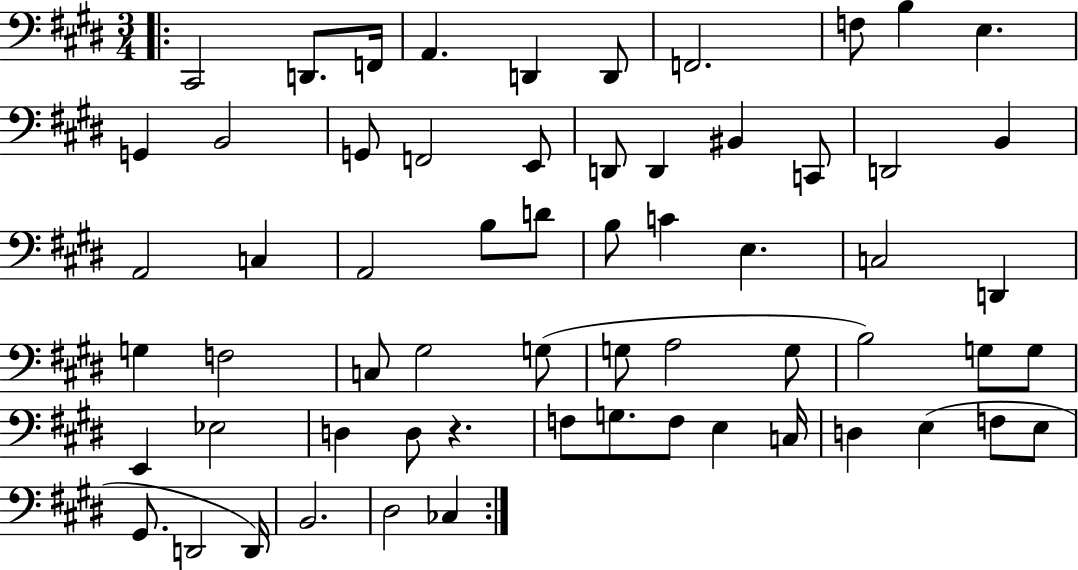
X:1
T:
M:3/4
L:1/8
K:E clef=bass
|: C,,4 =D,,3/2 =F,,/2 | A,,3 =D,,2 =D,, | =F,,6 | =F, B,2 E,3 |
=G,,2 B,,4 | =G,, =F,,4 E,, | =D,, =D,,2 ^B,,2 =C,, | =D,,4 B,,2 |
A,,4 =C,2 | A,,4 B, =D | B, =C2 E,3 | =C,4 =D,,2 |
=G,2 =F,4 | =C, G,4 (=G, | =G, A,4 =G, | B,4) =G, =G, |
E,,2 _E,4 | =D,2 =D, z3 | =F, =G,3/2 =F, E,2 =C,/2 | =D,2 (E,2 =F, E, |
G,,3/2 =D,,4 =D,,/2) | B,,6 | D,4 _C,2 :|